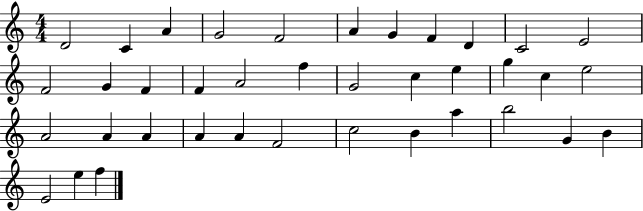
D4/h C4/q A4/q G4/h F4/h A4/q G4/q F4/q D4/q C4/h E4/h F4/h G4/q F4/q F4/q A4/h F5/q G4/h C5/q E5/q G5/q C5/q E5/h A4/h A4/q A4/q A4/q A4/q F4/h C5/h B4/q A5/q B5/h G4/q B4/q E4/h E5/q F5/q